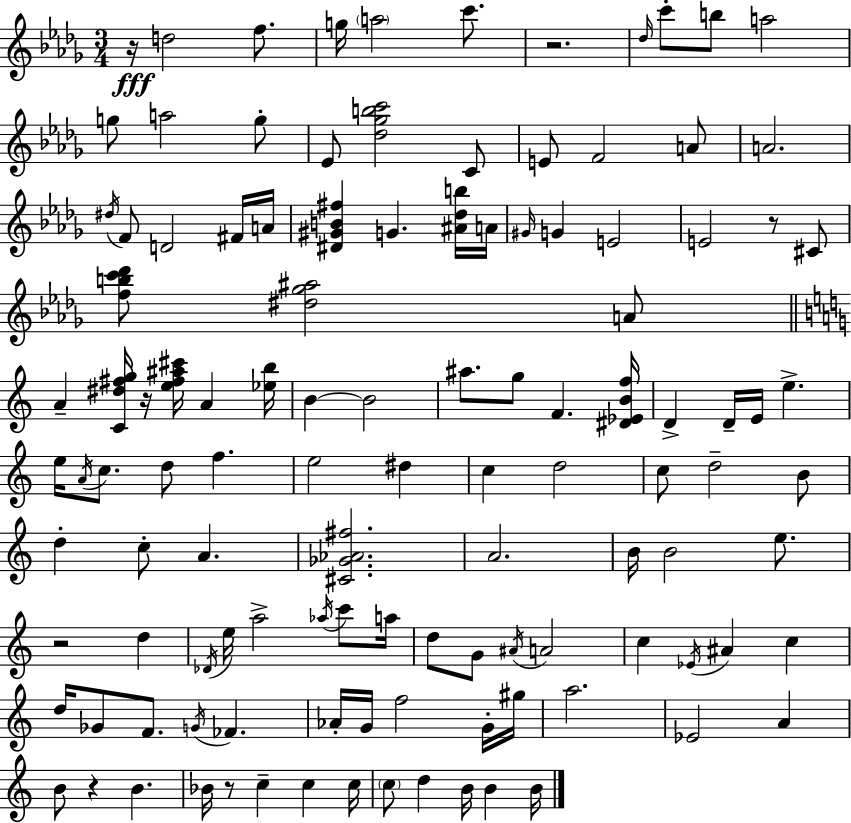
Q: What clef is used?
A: treble